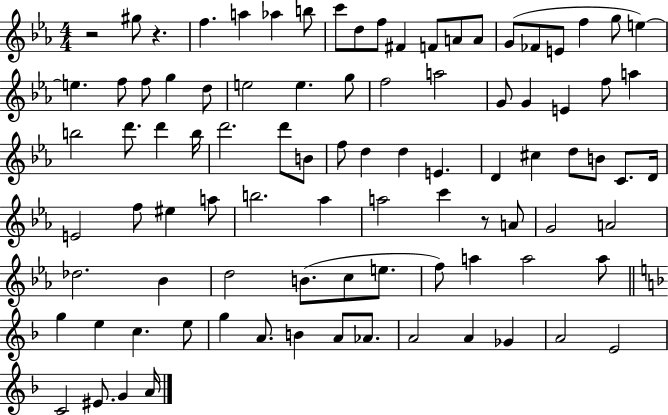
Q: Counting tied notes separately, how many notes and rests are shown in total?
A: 92